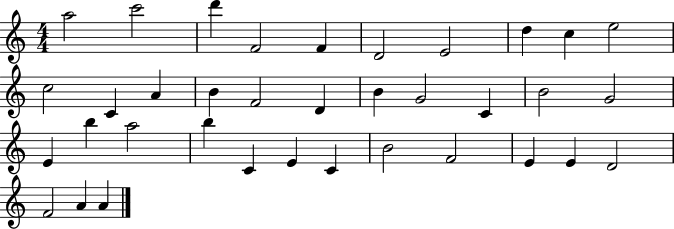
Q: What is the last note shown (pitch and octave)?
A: A4